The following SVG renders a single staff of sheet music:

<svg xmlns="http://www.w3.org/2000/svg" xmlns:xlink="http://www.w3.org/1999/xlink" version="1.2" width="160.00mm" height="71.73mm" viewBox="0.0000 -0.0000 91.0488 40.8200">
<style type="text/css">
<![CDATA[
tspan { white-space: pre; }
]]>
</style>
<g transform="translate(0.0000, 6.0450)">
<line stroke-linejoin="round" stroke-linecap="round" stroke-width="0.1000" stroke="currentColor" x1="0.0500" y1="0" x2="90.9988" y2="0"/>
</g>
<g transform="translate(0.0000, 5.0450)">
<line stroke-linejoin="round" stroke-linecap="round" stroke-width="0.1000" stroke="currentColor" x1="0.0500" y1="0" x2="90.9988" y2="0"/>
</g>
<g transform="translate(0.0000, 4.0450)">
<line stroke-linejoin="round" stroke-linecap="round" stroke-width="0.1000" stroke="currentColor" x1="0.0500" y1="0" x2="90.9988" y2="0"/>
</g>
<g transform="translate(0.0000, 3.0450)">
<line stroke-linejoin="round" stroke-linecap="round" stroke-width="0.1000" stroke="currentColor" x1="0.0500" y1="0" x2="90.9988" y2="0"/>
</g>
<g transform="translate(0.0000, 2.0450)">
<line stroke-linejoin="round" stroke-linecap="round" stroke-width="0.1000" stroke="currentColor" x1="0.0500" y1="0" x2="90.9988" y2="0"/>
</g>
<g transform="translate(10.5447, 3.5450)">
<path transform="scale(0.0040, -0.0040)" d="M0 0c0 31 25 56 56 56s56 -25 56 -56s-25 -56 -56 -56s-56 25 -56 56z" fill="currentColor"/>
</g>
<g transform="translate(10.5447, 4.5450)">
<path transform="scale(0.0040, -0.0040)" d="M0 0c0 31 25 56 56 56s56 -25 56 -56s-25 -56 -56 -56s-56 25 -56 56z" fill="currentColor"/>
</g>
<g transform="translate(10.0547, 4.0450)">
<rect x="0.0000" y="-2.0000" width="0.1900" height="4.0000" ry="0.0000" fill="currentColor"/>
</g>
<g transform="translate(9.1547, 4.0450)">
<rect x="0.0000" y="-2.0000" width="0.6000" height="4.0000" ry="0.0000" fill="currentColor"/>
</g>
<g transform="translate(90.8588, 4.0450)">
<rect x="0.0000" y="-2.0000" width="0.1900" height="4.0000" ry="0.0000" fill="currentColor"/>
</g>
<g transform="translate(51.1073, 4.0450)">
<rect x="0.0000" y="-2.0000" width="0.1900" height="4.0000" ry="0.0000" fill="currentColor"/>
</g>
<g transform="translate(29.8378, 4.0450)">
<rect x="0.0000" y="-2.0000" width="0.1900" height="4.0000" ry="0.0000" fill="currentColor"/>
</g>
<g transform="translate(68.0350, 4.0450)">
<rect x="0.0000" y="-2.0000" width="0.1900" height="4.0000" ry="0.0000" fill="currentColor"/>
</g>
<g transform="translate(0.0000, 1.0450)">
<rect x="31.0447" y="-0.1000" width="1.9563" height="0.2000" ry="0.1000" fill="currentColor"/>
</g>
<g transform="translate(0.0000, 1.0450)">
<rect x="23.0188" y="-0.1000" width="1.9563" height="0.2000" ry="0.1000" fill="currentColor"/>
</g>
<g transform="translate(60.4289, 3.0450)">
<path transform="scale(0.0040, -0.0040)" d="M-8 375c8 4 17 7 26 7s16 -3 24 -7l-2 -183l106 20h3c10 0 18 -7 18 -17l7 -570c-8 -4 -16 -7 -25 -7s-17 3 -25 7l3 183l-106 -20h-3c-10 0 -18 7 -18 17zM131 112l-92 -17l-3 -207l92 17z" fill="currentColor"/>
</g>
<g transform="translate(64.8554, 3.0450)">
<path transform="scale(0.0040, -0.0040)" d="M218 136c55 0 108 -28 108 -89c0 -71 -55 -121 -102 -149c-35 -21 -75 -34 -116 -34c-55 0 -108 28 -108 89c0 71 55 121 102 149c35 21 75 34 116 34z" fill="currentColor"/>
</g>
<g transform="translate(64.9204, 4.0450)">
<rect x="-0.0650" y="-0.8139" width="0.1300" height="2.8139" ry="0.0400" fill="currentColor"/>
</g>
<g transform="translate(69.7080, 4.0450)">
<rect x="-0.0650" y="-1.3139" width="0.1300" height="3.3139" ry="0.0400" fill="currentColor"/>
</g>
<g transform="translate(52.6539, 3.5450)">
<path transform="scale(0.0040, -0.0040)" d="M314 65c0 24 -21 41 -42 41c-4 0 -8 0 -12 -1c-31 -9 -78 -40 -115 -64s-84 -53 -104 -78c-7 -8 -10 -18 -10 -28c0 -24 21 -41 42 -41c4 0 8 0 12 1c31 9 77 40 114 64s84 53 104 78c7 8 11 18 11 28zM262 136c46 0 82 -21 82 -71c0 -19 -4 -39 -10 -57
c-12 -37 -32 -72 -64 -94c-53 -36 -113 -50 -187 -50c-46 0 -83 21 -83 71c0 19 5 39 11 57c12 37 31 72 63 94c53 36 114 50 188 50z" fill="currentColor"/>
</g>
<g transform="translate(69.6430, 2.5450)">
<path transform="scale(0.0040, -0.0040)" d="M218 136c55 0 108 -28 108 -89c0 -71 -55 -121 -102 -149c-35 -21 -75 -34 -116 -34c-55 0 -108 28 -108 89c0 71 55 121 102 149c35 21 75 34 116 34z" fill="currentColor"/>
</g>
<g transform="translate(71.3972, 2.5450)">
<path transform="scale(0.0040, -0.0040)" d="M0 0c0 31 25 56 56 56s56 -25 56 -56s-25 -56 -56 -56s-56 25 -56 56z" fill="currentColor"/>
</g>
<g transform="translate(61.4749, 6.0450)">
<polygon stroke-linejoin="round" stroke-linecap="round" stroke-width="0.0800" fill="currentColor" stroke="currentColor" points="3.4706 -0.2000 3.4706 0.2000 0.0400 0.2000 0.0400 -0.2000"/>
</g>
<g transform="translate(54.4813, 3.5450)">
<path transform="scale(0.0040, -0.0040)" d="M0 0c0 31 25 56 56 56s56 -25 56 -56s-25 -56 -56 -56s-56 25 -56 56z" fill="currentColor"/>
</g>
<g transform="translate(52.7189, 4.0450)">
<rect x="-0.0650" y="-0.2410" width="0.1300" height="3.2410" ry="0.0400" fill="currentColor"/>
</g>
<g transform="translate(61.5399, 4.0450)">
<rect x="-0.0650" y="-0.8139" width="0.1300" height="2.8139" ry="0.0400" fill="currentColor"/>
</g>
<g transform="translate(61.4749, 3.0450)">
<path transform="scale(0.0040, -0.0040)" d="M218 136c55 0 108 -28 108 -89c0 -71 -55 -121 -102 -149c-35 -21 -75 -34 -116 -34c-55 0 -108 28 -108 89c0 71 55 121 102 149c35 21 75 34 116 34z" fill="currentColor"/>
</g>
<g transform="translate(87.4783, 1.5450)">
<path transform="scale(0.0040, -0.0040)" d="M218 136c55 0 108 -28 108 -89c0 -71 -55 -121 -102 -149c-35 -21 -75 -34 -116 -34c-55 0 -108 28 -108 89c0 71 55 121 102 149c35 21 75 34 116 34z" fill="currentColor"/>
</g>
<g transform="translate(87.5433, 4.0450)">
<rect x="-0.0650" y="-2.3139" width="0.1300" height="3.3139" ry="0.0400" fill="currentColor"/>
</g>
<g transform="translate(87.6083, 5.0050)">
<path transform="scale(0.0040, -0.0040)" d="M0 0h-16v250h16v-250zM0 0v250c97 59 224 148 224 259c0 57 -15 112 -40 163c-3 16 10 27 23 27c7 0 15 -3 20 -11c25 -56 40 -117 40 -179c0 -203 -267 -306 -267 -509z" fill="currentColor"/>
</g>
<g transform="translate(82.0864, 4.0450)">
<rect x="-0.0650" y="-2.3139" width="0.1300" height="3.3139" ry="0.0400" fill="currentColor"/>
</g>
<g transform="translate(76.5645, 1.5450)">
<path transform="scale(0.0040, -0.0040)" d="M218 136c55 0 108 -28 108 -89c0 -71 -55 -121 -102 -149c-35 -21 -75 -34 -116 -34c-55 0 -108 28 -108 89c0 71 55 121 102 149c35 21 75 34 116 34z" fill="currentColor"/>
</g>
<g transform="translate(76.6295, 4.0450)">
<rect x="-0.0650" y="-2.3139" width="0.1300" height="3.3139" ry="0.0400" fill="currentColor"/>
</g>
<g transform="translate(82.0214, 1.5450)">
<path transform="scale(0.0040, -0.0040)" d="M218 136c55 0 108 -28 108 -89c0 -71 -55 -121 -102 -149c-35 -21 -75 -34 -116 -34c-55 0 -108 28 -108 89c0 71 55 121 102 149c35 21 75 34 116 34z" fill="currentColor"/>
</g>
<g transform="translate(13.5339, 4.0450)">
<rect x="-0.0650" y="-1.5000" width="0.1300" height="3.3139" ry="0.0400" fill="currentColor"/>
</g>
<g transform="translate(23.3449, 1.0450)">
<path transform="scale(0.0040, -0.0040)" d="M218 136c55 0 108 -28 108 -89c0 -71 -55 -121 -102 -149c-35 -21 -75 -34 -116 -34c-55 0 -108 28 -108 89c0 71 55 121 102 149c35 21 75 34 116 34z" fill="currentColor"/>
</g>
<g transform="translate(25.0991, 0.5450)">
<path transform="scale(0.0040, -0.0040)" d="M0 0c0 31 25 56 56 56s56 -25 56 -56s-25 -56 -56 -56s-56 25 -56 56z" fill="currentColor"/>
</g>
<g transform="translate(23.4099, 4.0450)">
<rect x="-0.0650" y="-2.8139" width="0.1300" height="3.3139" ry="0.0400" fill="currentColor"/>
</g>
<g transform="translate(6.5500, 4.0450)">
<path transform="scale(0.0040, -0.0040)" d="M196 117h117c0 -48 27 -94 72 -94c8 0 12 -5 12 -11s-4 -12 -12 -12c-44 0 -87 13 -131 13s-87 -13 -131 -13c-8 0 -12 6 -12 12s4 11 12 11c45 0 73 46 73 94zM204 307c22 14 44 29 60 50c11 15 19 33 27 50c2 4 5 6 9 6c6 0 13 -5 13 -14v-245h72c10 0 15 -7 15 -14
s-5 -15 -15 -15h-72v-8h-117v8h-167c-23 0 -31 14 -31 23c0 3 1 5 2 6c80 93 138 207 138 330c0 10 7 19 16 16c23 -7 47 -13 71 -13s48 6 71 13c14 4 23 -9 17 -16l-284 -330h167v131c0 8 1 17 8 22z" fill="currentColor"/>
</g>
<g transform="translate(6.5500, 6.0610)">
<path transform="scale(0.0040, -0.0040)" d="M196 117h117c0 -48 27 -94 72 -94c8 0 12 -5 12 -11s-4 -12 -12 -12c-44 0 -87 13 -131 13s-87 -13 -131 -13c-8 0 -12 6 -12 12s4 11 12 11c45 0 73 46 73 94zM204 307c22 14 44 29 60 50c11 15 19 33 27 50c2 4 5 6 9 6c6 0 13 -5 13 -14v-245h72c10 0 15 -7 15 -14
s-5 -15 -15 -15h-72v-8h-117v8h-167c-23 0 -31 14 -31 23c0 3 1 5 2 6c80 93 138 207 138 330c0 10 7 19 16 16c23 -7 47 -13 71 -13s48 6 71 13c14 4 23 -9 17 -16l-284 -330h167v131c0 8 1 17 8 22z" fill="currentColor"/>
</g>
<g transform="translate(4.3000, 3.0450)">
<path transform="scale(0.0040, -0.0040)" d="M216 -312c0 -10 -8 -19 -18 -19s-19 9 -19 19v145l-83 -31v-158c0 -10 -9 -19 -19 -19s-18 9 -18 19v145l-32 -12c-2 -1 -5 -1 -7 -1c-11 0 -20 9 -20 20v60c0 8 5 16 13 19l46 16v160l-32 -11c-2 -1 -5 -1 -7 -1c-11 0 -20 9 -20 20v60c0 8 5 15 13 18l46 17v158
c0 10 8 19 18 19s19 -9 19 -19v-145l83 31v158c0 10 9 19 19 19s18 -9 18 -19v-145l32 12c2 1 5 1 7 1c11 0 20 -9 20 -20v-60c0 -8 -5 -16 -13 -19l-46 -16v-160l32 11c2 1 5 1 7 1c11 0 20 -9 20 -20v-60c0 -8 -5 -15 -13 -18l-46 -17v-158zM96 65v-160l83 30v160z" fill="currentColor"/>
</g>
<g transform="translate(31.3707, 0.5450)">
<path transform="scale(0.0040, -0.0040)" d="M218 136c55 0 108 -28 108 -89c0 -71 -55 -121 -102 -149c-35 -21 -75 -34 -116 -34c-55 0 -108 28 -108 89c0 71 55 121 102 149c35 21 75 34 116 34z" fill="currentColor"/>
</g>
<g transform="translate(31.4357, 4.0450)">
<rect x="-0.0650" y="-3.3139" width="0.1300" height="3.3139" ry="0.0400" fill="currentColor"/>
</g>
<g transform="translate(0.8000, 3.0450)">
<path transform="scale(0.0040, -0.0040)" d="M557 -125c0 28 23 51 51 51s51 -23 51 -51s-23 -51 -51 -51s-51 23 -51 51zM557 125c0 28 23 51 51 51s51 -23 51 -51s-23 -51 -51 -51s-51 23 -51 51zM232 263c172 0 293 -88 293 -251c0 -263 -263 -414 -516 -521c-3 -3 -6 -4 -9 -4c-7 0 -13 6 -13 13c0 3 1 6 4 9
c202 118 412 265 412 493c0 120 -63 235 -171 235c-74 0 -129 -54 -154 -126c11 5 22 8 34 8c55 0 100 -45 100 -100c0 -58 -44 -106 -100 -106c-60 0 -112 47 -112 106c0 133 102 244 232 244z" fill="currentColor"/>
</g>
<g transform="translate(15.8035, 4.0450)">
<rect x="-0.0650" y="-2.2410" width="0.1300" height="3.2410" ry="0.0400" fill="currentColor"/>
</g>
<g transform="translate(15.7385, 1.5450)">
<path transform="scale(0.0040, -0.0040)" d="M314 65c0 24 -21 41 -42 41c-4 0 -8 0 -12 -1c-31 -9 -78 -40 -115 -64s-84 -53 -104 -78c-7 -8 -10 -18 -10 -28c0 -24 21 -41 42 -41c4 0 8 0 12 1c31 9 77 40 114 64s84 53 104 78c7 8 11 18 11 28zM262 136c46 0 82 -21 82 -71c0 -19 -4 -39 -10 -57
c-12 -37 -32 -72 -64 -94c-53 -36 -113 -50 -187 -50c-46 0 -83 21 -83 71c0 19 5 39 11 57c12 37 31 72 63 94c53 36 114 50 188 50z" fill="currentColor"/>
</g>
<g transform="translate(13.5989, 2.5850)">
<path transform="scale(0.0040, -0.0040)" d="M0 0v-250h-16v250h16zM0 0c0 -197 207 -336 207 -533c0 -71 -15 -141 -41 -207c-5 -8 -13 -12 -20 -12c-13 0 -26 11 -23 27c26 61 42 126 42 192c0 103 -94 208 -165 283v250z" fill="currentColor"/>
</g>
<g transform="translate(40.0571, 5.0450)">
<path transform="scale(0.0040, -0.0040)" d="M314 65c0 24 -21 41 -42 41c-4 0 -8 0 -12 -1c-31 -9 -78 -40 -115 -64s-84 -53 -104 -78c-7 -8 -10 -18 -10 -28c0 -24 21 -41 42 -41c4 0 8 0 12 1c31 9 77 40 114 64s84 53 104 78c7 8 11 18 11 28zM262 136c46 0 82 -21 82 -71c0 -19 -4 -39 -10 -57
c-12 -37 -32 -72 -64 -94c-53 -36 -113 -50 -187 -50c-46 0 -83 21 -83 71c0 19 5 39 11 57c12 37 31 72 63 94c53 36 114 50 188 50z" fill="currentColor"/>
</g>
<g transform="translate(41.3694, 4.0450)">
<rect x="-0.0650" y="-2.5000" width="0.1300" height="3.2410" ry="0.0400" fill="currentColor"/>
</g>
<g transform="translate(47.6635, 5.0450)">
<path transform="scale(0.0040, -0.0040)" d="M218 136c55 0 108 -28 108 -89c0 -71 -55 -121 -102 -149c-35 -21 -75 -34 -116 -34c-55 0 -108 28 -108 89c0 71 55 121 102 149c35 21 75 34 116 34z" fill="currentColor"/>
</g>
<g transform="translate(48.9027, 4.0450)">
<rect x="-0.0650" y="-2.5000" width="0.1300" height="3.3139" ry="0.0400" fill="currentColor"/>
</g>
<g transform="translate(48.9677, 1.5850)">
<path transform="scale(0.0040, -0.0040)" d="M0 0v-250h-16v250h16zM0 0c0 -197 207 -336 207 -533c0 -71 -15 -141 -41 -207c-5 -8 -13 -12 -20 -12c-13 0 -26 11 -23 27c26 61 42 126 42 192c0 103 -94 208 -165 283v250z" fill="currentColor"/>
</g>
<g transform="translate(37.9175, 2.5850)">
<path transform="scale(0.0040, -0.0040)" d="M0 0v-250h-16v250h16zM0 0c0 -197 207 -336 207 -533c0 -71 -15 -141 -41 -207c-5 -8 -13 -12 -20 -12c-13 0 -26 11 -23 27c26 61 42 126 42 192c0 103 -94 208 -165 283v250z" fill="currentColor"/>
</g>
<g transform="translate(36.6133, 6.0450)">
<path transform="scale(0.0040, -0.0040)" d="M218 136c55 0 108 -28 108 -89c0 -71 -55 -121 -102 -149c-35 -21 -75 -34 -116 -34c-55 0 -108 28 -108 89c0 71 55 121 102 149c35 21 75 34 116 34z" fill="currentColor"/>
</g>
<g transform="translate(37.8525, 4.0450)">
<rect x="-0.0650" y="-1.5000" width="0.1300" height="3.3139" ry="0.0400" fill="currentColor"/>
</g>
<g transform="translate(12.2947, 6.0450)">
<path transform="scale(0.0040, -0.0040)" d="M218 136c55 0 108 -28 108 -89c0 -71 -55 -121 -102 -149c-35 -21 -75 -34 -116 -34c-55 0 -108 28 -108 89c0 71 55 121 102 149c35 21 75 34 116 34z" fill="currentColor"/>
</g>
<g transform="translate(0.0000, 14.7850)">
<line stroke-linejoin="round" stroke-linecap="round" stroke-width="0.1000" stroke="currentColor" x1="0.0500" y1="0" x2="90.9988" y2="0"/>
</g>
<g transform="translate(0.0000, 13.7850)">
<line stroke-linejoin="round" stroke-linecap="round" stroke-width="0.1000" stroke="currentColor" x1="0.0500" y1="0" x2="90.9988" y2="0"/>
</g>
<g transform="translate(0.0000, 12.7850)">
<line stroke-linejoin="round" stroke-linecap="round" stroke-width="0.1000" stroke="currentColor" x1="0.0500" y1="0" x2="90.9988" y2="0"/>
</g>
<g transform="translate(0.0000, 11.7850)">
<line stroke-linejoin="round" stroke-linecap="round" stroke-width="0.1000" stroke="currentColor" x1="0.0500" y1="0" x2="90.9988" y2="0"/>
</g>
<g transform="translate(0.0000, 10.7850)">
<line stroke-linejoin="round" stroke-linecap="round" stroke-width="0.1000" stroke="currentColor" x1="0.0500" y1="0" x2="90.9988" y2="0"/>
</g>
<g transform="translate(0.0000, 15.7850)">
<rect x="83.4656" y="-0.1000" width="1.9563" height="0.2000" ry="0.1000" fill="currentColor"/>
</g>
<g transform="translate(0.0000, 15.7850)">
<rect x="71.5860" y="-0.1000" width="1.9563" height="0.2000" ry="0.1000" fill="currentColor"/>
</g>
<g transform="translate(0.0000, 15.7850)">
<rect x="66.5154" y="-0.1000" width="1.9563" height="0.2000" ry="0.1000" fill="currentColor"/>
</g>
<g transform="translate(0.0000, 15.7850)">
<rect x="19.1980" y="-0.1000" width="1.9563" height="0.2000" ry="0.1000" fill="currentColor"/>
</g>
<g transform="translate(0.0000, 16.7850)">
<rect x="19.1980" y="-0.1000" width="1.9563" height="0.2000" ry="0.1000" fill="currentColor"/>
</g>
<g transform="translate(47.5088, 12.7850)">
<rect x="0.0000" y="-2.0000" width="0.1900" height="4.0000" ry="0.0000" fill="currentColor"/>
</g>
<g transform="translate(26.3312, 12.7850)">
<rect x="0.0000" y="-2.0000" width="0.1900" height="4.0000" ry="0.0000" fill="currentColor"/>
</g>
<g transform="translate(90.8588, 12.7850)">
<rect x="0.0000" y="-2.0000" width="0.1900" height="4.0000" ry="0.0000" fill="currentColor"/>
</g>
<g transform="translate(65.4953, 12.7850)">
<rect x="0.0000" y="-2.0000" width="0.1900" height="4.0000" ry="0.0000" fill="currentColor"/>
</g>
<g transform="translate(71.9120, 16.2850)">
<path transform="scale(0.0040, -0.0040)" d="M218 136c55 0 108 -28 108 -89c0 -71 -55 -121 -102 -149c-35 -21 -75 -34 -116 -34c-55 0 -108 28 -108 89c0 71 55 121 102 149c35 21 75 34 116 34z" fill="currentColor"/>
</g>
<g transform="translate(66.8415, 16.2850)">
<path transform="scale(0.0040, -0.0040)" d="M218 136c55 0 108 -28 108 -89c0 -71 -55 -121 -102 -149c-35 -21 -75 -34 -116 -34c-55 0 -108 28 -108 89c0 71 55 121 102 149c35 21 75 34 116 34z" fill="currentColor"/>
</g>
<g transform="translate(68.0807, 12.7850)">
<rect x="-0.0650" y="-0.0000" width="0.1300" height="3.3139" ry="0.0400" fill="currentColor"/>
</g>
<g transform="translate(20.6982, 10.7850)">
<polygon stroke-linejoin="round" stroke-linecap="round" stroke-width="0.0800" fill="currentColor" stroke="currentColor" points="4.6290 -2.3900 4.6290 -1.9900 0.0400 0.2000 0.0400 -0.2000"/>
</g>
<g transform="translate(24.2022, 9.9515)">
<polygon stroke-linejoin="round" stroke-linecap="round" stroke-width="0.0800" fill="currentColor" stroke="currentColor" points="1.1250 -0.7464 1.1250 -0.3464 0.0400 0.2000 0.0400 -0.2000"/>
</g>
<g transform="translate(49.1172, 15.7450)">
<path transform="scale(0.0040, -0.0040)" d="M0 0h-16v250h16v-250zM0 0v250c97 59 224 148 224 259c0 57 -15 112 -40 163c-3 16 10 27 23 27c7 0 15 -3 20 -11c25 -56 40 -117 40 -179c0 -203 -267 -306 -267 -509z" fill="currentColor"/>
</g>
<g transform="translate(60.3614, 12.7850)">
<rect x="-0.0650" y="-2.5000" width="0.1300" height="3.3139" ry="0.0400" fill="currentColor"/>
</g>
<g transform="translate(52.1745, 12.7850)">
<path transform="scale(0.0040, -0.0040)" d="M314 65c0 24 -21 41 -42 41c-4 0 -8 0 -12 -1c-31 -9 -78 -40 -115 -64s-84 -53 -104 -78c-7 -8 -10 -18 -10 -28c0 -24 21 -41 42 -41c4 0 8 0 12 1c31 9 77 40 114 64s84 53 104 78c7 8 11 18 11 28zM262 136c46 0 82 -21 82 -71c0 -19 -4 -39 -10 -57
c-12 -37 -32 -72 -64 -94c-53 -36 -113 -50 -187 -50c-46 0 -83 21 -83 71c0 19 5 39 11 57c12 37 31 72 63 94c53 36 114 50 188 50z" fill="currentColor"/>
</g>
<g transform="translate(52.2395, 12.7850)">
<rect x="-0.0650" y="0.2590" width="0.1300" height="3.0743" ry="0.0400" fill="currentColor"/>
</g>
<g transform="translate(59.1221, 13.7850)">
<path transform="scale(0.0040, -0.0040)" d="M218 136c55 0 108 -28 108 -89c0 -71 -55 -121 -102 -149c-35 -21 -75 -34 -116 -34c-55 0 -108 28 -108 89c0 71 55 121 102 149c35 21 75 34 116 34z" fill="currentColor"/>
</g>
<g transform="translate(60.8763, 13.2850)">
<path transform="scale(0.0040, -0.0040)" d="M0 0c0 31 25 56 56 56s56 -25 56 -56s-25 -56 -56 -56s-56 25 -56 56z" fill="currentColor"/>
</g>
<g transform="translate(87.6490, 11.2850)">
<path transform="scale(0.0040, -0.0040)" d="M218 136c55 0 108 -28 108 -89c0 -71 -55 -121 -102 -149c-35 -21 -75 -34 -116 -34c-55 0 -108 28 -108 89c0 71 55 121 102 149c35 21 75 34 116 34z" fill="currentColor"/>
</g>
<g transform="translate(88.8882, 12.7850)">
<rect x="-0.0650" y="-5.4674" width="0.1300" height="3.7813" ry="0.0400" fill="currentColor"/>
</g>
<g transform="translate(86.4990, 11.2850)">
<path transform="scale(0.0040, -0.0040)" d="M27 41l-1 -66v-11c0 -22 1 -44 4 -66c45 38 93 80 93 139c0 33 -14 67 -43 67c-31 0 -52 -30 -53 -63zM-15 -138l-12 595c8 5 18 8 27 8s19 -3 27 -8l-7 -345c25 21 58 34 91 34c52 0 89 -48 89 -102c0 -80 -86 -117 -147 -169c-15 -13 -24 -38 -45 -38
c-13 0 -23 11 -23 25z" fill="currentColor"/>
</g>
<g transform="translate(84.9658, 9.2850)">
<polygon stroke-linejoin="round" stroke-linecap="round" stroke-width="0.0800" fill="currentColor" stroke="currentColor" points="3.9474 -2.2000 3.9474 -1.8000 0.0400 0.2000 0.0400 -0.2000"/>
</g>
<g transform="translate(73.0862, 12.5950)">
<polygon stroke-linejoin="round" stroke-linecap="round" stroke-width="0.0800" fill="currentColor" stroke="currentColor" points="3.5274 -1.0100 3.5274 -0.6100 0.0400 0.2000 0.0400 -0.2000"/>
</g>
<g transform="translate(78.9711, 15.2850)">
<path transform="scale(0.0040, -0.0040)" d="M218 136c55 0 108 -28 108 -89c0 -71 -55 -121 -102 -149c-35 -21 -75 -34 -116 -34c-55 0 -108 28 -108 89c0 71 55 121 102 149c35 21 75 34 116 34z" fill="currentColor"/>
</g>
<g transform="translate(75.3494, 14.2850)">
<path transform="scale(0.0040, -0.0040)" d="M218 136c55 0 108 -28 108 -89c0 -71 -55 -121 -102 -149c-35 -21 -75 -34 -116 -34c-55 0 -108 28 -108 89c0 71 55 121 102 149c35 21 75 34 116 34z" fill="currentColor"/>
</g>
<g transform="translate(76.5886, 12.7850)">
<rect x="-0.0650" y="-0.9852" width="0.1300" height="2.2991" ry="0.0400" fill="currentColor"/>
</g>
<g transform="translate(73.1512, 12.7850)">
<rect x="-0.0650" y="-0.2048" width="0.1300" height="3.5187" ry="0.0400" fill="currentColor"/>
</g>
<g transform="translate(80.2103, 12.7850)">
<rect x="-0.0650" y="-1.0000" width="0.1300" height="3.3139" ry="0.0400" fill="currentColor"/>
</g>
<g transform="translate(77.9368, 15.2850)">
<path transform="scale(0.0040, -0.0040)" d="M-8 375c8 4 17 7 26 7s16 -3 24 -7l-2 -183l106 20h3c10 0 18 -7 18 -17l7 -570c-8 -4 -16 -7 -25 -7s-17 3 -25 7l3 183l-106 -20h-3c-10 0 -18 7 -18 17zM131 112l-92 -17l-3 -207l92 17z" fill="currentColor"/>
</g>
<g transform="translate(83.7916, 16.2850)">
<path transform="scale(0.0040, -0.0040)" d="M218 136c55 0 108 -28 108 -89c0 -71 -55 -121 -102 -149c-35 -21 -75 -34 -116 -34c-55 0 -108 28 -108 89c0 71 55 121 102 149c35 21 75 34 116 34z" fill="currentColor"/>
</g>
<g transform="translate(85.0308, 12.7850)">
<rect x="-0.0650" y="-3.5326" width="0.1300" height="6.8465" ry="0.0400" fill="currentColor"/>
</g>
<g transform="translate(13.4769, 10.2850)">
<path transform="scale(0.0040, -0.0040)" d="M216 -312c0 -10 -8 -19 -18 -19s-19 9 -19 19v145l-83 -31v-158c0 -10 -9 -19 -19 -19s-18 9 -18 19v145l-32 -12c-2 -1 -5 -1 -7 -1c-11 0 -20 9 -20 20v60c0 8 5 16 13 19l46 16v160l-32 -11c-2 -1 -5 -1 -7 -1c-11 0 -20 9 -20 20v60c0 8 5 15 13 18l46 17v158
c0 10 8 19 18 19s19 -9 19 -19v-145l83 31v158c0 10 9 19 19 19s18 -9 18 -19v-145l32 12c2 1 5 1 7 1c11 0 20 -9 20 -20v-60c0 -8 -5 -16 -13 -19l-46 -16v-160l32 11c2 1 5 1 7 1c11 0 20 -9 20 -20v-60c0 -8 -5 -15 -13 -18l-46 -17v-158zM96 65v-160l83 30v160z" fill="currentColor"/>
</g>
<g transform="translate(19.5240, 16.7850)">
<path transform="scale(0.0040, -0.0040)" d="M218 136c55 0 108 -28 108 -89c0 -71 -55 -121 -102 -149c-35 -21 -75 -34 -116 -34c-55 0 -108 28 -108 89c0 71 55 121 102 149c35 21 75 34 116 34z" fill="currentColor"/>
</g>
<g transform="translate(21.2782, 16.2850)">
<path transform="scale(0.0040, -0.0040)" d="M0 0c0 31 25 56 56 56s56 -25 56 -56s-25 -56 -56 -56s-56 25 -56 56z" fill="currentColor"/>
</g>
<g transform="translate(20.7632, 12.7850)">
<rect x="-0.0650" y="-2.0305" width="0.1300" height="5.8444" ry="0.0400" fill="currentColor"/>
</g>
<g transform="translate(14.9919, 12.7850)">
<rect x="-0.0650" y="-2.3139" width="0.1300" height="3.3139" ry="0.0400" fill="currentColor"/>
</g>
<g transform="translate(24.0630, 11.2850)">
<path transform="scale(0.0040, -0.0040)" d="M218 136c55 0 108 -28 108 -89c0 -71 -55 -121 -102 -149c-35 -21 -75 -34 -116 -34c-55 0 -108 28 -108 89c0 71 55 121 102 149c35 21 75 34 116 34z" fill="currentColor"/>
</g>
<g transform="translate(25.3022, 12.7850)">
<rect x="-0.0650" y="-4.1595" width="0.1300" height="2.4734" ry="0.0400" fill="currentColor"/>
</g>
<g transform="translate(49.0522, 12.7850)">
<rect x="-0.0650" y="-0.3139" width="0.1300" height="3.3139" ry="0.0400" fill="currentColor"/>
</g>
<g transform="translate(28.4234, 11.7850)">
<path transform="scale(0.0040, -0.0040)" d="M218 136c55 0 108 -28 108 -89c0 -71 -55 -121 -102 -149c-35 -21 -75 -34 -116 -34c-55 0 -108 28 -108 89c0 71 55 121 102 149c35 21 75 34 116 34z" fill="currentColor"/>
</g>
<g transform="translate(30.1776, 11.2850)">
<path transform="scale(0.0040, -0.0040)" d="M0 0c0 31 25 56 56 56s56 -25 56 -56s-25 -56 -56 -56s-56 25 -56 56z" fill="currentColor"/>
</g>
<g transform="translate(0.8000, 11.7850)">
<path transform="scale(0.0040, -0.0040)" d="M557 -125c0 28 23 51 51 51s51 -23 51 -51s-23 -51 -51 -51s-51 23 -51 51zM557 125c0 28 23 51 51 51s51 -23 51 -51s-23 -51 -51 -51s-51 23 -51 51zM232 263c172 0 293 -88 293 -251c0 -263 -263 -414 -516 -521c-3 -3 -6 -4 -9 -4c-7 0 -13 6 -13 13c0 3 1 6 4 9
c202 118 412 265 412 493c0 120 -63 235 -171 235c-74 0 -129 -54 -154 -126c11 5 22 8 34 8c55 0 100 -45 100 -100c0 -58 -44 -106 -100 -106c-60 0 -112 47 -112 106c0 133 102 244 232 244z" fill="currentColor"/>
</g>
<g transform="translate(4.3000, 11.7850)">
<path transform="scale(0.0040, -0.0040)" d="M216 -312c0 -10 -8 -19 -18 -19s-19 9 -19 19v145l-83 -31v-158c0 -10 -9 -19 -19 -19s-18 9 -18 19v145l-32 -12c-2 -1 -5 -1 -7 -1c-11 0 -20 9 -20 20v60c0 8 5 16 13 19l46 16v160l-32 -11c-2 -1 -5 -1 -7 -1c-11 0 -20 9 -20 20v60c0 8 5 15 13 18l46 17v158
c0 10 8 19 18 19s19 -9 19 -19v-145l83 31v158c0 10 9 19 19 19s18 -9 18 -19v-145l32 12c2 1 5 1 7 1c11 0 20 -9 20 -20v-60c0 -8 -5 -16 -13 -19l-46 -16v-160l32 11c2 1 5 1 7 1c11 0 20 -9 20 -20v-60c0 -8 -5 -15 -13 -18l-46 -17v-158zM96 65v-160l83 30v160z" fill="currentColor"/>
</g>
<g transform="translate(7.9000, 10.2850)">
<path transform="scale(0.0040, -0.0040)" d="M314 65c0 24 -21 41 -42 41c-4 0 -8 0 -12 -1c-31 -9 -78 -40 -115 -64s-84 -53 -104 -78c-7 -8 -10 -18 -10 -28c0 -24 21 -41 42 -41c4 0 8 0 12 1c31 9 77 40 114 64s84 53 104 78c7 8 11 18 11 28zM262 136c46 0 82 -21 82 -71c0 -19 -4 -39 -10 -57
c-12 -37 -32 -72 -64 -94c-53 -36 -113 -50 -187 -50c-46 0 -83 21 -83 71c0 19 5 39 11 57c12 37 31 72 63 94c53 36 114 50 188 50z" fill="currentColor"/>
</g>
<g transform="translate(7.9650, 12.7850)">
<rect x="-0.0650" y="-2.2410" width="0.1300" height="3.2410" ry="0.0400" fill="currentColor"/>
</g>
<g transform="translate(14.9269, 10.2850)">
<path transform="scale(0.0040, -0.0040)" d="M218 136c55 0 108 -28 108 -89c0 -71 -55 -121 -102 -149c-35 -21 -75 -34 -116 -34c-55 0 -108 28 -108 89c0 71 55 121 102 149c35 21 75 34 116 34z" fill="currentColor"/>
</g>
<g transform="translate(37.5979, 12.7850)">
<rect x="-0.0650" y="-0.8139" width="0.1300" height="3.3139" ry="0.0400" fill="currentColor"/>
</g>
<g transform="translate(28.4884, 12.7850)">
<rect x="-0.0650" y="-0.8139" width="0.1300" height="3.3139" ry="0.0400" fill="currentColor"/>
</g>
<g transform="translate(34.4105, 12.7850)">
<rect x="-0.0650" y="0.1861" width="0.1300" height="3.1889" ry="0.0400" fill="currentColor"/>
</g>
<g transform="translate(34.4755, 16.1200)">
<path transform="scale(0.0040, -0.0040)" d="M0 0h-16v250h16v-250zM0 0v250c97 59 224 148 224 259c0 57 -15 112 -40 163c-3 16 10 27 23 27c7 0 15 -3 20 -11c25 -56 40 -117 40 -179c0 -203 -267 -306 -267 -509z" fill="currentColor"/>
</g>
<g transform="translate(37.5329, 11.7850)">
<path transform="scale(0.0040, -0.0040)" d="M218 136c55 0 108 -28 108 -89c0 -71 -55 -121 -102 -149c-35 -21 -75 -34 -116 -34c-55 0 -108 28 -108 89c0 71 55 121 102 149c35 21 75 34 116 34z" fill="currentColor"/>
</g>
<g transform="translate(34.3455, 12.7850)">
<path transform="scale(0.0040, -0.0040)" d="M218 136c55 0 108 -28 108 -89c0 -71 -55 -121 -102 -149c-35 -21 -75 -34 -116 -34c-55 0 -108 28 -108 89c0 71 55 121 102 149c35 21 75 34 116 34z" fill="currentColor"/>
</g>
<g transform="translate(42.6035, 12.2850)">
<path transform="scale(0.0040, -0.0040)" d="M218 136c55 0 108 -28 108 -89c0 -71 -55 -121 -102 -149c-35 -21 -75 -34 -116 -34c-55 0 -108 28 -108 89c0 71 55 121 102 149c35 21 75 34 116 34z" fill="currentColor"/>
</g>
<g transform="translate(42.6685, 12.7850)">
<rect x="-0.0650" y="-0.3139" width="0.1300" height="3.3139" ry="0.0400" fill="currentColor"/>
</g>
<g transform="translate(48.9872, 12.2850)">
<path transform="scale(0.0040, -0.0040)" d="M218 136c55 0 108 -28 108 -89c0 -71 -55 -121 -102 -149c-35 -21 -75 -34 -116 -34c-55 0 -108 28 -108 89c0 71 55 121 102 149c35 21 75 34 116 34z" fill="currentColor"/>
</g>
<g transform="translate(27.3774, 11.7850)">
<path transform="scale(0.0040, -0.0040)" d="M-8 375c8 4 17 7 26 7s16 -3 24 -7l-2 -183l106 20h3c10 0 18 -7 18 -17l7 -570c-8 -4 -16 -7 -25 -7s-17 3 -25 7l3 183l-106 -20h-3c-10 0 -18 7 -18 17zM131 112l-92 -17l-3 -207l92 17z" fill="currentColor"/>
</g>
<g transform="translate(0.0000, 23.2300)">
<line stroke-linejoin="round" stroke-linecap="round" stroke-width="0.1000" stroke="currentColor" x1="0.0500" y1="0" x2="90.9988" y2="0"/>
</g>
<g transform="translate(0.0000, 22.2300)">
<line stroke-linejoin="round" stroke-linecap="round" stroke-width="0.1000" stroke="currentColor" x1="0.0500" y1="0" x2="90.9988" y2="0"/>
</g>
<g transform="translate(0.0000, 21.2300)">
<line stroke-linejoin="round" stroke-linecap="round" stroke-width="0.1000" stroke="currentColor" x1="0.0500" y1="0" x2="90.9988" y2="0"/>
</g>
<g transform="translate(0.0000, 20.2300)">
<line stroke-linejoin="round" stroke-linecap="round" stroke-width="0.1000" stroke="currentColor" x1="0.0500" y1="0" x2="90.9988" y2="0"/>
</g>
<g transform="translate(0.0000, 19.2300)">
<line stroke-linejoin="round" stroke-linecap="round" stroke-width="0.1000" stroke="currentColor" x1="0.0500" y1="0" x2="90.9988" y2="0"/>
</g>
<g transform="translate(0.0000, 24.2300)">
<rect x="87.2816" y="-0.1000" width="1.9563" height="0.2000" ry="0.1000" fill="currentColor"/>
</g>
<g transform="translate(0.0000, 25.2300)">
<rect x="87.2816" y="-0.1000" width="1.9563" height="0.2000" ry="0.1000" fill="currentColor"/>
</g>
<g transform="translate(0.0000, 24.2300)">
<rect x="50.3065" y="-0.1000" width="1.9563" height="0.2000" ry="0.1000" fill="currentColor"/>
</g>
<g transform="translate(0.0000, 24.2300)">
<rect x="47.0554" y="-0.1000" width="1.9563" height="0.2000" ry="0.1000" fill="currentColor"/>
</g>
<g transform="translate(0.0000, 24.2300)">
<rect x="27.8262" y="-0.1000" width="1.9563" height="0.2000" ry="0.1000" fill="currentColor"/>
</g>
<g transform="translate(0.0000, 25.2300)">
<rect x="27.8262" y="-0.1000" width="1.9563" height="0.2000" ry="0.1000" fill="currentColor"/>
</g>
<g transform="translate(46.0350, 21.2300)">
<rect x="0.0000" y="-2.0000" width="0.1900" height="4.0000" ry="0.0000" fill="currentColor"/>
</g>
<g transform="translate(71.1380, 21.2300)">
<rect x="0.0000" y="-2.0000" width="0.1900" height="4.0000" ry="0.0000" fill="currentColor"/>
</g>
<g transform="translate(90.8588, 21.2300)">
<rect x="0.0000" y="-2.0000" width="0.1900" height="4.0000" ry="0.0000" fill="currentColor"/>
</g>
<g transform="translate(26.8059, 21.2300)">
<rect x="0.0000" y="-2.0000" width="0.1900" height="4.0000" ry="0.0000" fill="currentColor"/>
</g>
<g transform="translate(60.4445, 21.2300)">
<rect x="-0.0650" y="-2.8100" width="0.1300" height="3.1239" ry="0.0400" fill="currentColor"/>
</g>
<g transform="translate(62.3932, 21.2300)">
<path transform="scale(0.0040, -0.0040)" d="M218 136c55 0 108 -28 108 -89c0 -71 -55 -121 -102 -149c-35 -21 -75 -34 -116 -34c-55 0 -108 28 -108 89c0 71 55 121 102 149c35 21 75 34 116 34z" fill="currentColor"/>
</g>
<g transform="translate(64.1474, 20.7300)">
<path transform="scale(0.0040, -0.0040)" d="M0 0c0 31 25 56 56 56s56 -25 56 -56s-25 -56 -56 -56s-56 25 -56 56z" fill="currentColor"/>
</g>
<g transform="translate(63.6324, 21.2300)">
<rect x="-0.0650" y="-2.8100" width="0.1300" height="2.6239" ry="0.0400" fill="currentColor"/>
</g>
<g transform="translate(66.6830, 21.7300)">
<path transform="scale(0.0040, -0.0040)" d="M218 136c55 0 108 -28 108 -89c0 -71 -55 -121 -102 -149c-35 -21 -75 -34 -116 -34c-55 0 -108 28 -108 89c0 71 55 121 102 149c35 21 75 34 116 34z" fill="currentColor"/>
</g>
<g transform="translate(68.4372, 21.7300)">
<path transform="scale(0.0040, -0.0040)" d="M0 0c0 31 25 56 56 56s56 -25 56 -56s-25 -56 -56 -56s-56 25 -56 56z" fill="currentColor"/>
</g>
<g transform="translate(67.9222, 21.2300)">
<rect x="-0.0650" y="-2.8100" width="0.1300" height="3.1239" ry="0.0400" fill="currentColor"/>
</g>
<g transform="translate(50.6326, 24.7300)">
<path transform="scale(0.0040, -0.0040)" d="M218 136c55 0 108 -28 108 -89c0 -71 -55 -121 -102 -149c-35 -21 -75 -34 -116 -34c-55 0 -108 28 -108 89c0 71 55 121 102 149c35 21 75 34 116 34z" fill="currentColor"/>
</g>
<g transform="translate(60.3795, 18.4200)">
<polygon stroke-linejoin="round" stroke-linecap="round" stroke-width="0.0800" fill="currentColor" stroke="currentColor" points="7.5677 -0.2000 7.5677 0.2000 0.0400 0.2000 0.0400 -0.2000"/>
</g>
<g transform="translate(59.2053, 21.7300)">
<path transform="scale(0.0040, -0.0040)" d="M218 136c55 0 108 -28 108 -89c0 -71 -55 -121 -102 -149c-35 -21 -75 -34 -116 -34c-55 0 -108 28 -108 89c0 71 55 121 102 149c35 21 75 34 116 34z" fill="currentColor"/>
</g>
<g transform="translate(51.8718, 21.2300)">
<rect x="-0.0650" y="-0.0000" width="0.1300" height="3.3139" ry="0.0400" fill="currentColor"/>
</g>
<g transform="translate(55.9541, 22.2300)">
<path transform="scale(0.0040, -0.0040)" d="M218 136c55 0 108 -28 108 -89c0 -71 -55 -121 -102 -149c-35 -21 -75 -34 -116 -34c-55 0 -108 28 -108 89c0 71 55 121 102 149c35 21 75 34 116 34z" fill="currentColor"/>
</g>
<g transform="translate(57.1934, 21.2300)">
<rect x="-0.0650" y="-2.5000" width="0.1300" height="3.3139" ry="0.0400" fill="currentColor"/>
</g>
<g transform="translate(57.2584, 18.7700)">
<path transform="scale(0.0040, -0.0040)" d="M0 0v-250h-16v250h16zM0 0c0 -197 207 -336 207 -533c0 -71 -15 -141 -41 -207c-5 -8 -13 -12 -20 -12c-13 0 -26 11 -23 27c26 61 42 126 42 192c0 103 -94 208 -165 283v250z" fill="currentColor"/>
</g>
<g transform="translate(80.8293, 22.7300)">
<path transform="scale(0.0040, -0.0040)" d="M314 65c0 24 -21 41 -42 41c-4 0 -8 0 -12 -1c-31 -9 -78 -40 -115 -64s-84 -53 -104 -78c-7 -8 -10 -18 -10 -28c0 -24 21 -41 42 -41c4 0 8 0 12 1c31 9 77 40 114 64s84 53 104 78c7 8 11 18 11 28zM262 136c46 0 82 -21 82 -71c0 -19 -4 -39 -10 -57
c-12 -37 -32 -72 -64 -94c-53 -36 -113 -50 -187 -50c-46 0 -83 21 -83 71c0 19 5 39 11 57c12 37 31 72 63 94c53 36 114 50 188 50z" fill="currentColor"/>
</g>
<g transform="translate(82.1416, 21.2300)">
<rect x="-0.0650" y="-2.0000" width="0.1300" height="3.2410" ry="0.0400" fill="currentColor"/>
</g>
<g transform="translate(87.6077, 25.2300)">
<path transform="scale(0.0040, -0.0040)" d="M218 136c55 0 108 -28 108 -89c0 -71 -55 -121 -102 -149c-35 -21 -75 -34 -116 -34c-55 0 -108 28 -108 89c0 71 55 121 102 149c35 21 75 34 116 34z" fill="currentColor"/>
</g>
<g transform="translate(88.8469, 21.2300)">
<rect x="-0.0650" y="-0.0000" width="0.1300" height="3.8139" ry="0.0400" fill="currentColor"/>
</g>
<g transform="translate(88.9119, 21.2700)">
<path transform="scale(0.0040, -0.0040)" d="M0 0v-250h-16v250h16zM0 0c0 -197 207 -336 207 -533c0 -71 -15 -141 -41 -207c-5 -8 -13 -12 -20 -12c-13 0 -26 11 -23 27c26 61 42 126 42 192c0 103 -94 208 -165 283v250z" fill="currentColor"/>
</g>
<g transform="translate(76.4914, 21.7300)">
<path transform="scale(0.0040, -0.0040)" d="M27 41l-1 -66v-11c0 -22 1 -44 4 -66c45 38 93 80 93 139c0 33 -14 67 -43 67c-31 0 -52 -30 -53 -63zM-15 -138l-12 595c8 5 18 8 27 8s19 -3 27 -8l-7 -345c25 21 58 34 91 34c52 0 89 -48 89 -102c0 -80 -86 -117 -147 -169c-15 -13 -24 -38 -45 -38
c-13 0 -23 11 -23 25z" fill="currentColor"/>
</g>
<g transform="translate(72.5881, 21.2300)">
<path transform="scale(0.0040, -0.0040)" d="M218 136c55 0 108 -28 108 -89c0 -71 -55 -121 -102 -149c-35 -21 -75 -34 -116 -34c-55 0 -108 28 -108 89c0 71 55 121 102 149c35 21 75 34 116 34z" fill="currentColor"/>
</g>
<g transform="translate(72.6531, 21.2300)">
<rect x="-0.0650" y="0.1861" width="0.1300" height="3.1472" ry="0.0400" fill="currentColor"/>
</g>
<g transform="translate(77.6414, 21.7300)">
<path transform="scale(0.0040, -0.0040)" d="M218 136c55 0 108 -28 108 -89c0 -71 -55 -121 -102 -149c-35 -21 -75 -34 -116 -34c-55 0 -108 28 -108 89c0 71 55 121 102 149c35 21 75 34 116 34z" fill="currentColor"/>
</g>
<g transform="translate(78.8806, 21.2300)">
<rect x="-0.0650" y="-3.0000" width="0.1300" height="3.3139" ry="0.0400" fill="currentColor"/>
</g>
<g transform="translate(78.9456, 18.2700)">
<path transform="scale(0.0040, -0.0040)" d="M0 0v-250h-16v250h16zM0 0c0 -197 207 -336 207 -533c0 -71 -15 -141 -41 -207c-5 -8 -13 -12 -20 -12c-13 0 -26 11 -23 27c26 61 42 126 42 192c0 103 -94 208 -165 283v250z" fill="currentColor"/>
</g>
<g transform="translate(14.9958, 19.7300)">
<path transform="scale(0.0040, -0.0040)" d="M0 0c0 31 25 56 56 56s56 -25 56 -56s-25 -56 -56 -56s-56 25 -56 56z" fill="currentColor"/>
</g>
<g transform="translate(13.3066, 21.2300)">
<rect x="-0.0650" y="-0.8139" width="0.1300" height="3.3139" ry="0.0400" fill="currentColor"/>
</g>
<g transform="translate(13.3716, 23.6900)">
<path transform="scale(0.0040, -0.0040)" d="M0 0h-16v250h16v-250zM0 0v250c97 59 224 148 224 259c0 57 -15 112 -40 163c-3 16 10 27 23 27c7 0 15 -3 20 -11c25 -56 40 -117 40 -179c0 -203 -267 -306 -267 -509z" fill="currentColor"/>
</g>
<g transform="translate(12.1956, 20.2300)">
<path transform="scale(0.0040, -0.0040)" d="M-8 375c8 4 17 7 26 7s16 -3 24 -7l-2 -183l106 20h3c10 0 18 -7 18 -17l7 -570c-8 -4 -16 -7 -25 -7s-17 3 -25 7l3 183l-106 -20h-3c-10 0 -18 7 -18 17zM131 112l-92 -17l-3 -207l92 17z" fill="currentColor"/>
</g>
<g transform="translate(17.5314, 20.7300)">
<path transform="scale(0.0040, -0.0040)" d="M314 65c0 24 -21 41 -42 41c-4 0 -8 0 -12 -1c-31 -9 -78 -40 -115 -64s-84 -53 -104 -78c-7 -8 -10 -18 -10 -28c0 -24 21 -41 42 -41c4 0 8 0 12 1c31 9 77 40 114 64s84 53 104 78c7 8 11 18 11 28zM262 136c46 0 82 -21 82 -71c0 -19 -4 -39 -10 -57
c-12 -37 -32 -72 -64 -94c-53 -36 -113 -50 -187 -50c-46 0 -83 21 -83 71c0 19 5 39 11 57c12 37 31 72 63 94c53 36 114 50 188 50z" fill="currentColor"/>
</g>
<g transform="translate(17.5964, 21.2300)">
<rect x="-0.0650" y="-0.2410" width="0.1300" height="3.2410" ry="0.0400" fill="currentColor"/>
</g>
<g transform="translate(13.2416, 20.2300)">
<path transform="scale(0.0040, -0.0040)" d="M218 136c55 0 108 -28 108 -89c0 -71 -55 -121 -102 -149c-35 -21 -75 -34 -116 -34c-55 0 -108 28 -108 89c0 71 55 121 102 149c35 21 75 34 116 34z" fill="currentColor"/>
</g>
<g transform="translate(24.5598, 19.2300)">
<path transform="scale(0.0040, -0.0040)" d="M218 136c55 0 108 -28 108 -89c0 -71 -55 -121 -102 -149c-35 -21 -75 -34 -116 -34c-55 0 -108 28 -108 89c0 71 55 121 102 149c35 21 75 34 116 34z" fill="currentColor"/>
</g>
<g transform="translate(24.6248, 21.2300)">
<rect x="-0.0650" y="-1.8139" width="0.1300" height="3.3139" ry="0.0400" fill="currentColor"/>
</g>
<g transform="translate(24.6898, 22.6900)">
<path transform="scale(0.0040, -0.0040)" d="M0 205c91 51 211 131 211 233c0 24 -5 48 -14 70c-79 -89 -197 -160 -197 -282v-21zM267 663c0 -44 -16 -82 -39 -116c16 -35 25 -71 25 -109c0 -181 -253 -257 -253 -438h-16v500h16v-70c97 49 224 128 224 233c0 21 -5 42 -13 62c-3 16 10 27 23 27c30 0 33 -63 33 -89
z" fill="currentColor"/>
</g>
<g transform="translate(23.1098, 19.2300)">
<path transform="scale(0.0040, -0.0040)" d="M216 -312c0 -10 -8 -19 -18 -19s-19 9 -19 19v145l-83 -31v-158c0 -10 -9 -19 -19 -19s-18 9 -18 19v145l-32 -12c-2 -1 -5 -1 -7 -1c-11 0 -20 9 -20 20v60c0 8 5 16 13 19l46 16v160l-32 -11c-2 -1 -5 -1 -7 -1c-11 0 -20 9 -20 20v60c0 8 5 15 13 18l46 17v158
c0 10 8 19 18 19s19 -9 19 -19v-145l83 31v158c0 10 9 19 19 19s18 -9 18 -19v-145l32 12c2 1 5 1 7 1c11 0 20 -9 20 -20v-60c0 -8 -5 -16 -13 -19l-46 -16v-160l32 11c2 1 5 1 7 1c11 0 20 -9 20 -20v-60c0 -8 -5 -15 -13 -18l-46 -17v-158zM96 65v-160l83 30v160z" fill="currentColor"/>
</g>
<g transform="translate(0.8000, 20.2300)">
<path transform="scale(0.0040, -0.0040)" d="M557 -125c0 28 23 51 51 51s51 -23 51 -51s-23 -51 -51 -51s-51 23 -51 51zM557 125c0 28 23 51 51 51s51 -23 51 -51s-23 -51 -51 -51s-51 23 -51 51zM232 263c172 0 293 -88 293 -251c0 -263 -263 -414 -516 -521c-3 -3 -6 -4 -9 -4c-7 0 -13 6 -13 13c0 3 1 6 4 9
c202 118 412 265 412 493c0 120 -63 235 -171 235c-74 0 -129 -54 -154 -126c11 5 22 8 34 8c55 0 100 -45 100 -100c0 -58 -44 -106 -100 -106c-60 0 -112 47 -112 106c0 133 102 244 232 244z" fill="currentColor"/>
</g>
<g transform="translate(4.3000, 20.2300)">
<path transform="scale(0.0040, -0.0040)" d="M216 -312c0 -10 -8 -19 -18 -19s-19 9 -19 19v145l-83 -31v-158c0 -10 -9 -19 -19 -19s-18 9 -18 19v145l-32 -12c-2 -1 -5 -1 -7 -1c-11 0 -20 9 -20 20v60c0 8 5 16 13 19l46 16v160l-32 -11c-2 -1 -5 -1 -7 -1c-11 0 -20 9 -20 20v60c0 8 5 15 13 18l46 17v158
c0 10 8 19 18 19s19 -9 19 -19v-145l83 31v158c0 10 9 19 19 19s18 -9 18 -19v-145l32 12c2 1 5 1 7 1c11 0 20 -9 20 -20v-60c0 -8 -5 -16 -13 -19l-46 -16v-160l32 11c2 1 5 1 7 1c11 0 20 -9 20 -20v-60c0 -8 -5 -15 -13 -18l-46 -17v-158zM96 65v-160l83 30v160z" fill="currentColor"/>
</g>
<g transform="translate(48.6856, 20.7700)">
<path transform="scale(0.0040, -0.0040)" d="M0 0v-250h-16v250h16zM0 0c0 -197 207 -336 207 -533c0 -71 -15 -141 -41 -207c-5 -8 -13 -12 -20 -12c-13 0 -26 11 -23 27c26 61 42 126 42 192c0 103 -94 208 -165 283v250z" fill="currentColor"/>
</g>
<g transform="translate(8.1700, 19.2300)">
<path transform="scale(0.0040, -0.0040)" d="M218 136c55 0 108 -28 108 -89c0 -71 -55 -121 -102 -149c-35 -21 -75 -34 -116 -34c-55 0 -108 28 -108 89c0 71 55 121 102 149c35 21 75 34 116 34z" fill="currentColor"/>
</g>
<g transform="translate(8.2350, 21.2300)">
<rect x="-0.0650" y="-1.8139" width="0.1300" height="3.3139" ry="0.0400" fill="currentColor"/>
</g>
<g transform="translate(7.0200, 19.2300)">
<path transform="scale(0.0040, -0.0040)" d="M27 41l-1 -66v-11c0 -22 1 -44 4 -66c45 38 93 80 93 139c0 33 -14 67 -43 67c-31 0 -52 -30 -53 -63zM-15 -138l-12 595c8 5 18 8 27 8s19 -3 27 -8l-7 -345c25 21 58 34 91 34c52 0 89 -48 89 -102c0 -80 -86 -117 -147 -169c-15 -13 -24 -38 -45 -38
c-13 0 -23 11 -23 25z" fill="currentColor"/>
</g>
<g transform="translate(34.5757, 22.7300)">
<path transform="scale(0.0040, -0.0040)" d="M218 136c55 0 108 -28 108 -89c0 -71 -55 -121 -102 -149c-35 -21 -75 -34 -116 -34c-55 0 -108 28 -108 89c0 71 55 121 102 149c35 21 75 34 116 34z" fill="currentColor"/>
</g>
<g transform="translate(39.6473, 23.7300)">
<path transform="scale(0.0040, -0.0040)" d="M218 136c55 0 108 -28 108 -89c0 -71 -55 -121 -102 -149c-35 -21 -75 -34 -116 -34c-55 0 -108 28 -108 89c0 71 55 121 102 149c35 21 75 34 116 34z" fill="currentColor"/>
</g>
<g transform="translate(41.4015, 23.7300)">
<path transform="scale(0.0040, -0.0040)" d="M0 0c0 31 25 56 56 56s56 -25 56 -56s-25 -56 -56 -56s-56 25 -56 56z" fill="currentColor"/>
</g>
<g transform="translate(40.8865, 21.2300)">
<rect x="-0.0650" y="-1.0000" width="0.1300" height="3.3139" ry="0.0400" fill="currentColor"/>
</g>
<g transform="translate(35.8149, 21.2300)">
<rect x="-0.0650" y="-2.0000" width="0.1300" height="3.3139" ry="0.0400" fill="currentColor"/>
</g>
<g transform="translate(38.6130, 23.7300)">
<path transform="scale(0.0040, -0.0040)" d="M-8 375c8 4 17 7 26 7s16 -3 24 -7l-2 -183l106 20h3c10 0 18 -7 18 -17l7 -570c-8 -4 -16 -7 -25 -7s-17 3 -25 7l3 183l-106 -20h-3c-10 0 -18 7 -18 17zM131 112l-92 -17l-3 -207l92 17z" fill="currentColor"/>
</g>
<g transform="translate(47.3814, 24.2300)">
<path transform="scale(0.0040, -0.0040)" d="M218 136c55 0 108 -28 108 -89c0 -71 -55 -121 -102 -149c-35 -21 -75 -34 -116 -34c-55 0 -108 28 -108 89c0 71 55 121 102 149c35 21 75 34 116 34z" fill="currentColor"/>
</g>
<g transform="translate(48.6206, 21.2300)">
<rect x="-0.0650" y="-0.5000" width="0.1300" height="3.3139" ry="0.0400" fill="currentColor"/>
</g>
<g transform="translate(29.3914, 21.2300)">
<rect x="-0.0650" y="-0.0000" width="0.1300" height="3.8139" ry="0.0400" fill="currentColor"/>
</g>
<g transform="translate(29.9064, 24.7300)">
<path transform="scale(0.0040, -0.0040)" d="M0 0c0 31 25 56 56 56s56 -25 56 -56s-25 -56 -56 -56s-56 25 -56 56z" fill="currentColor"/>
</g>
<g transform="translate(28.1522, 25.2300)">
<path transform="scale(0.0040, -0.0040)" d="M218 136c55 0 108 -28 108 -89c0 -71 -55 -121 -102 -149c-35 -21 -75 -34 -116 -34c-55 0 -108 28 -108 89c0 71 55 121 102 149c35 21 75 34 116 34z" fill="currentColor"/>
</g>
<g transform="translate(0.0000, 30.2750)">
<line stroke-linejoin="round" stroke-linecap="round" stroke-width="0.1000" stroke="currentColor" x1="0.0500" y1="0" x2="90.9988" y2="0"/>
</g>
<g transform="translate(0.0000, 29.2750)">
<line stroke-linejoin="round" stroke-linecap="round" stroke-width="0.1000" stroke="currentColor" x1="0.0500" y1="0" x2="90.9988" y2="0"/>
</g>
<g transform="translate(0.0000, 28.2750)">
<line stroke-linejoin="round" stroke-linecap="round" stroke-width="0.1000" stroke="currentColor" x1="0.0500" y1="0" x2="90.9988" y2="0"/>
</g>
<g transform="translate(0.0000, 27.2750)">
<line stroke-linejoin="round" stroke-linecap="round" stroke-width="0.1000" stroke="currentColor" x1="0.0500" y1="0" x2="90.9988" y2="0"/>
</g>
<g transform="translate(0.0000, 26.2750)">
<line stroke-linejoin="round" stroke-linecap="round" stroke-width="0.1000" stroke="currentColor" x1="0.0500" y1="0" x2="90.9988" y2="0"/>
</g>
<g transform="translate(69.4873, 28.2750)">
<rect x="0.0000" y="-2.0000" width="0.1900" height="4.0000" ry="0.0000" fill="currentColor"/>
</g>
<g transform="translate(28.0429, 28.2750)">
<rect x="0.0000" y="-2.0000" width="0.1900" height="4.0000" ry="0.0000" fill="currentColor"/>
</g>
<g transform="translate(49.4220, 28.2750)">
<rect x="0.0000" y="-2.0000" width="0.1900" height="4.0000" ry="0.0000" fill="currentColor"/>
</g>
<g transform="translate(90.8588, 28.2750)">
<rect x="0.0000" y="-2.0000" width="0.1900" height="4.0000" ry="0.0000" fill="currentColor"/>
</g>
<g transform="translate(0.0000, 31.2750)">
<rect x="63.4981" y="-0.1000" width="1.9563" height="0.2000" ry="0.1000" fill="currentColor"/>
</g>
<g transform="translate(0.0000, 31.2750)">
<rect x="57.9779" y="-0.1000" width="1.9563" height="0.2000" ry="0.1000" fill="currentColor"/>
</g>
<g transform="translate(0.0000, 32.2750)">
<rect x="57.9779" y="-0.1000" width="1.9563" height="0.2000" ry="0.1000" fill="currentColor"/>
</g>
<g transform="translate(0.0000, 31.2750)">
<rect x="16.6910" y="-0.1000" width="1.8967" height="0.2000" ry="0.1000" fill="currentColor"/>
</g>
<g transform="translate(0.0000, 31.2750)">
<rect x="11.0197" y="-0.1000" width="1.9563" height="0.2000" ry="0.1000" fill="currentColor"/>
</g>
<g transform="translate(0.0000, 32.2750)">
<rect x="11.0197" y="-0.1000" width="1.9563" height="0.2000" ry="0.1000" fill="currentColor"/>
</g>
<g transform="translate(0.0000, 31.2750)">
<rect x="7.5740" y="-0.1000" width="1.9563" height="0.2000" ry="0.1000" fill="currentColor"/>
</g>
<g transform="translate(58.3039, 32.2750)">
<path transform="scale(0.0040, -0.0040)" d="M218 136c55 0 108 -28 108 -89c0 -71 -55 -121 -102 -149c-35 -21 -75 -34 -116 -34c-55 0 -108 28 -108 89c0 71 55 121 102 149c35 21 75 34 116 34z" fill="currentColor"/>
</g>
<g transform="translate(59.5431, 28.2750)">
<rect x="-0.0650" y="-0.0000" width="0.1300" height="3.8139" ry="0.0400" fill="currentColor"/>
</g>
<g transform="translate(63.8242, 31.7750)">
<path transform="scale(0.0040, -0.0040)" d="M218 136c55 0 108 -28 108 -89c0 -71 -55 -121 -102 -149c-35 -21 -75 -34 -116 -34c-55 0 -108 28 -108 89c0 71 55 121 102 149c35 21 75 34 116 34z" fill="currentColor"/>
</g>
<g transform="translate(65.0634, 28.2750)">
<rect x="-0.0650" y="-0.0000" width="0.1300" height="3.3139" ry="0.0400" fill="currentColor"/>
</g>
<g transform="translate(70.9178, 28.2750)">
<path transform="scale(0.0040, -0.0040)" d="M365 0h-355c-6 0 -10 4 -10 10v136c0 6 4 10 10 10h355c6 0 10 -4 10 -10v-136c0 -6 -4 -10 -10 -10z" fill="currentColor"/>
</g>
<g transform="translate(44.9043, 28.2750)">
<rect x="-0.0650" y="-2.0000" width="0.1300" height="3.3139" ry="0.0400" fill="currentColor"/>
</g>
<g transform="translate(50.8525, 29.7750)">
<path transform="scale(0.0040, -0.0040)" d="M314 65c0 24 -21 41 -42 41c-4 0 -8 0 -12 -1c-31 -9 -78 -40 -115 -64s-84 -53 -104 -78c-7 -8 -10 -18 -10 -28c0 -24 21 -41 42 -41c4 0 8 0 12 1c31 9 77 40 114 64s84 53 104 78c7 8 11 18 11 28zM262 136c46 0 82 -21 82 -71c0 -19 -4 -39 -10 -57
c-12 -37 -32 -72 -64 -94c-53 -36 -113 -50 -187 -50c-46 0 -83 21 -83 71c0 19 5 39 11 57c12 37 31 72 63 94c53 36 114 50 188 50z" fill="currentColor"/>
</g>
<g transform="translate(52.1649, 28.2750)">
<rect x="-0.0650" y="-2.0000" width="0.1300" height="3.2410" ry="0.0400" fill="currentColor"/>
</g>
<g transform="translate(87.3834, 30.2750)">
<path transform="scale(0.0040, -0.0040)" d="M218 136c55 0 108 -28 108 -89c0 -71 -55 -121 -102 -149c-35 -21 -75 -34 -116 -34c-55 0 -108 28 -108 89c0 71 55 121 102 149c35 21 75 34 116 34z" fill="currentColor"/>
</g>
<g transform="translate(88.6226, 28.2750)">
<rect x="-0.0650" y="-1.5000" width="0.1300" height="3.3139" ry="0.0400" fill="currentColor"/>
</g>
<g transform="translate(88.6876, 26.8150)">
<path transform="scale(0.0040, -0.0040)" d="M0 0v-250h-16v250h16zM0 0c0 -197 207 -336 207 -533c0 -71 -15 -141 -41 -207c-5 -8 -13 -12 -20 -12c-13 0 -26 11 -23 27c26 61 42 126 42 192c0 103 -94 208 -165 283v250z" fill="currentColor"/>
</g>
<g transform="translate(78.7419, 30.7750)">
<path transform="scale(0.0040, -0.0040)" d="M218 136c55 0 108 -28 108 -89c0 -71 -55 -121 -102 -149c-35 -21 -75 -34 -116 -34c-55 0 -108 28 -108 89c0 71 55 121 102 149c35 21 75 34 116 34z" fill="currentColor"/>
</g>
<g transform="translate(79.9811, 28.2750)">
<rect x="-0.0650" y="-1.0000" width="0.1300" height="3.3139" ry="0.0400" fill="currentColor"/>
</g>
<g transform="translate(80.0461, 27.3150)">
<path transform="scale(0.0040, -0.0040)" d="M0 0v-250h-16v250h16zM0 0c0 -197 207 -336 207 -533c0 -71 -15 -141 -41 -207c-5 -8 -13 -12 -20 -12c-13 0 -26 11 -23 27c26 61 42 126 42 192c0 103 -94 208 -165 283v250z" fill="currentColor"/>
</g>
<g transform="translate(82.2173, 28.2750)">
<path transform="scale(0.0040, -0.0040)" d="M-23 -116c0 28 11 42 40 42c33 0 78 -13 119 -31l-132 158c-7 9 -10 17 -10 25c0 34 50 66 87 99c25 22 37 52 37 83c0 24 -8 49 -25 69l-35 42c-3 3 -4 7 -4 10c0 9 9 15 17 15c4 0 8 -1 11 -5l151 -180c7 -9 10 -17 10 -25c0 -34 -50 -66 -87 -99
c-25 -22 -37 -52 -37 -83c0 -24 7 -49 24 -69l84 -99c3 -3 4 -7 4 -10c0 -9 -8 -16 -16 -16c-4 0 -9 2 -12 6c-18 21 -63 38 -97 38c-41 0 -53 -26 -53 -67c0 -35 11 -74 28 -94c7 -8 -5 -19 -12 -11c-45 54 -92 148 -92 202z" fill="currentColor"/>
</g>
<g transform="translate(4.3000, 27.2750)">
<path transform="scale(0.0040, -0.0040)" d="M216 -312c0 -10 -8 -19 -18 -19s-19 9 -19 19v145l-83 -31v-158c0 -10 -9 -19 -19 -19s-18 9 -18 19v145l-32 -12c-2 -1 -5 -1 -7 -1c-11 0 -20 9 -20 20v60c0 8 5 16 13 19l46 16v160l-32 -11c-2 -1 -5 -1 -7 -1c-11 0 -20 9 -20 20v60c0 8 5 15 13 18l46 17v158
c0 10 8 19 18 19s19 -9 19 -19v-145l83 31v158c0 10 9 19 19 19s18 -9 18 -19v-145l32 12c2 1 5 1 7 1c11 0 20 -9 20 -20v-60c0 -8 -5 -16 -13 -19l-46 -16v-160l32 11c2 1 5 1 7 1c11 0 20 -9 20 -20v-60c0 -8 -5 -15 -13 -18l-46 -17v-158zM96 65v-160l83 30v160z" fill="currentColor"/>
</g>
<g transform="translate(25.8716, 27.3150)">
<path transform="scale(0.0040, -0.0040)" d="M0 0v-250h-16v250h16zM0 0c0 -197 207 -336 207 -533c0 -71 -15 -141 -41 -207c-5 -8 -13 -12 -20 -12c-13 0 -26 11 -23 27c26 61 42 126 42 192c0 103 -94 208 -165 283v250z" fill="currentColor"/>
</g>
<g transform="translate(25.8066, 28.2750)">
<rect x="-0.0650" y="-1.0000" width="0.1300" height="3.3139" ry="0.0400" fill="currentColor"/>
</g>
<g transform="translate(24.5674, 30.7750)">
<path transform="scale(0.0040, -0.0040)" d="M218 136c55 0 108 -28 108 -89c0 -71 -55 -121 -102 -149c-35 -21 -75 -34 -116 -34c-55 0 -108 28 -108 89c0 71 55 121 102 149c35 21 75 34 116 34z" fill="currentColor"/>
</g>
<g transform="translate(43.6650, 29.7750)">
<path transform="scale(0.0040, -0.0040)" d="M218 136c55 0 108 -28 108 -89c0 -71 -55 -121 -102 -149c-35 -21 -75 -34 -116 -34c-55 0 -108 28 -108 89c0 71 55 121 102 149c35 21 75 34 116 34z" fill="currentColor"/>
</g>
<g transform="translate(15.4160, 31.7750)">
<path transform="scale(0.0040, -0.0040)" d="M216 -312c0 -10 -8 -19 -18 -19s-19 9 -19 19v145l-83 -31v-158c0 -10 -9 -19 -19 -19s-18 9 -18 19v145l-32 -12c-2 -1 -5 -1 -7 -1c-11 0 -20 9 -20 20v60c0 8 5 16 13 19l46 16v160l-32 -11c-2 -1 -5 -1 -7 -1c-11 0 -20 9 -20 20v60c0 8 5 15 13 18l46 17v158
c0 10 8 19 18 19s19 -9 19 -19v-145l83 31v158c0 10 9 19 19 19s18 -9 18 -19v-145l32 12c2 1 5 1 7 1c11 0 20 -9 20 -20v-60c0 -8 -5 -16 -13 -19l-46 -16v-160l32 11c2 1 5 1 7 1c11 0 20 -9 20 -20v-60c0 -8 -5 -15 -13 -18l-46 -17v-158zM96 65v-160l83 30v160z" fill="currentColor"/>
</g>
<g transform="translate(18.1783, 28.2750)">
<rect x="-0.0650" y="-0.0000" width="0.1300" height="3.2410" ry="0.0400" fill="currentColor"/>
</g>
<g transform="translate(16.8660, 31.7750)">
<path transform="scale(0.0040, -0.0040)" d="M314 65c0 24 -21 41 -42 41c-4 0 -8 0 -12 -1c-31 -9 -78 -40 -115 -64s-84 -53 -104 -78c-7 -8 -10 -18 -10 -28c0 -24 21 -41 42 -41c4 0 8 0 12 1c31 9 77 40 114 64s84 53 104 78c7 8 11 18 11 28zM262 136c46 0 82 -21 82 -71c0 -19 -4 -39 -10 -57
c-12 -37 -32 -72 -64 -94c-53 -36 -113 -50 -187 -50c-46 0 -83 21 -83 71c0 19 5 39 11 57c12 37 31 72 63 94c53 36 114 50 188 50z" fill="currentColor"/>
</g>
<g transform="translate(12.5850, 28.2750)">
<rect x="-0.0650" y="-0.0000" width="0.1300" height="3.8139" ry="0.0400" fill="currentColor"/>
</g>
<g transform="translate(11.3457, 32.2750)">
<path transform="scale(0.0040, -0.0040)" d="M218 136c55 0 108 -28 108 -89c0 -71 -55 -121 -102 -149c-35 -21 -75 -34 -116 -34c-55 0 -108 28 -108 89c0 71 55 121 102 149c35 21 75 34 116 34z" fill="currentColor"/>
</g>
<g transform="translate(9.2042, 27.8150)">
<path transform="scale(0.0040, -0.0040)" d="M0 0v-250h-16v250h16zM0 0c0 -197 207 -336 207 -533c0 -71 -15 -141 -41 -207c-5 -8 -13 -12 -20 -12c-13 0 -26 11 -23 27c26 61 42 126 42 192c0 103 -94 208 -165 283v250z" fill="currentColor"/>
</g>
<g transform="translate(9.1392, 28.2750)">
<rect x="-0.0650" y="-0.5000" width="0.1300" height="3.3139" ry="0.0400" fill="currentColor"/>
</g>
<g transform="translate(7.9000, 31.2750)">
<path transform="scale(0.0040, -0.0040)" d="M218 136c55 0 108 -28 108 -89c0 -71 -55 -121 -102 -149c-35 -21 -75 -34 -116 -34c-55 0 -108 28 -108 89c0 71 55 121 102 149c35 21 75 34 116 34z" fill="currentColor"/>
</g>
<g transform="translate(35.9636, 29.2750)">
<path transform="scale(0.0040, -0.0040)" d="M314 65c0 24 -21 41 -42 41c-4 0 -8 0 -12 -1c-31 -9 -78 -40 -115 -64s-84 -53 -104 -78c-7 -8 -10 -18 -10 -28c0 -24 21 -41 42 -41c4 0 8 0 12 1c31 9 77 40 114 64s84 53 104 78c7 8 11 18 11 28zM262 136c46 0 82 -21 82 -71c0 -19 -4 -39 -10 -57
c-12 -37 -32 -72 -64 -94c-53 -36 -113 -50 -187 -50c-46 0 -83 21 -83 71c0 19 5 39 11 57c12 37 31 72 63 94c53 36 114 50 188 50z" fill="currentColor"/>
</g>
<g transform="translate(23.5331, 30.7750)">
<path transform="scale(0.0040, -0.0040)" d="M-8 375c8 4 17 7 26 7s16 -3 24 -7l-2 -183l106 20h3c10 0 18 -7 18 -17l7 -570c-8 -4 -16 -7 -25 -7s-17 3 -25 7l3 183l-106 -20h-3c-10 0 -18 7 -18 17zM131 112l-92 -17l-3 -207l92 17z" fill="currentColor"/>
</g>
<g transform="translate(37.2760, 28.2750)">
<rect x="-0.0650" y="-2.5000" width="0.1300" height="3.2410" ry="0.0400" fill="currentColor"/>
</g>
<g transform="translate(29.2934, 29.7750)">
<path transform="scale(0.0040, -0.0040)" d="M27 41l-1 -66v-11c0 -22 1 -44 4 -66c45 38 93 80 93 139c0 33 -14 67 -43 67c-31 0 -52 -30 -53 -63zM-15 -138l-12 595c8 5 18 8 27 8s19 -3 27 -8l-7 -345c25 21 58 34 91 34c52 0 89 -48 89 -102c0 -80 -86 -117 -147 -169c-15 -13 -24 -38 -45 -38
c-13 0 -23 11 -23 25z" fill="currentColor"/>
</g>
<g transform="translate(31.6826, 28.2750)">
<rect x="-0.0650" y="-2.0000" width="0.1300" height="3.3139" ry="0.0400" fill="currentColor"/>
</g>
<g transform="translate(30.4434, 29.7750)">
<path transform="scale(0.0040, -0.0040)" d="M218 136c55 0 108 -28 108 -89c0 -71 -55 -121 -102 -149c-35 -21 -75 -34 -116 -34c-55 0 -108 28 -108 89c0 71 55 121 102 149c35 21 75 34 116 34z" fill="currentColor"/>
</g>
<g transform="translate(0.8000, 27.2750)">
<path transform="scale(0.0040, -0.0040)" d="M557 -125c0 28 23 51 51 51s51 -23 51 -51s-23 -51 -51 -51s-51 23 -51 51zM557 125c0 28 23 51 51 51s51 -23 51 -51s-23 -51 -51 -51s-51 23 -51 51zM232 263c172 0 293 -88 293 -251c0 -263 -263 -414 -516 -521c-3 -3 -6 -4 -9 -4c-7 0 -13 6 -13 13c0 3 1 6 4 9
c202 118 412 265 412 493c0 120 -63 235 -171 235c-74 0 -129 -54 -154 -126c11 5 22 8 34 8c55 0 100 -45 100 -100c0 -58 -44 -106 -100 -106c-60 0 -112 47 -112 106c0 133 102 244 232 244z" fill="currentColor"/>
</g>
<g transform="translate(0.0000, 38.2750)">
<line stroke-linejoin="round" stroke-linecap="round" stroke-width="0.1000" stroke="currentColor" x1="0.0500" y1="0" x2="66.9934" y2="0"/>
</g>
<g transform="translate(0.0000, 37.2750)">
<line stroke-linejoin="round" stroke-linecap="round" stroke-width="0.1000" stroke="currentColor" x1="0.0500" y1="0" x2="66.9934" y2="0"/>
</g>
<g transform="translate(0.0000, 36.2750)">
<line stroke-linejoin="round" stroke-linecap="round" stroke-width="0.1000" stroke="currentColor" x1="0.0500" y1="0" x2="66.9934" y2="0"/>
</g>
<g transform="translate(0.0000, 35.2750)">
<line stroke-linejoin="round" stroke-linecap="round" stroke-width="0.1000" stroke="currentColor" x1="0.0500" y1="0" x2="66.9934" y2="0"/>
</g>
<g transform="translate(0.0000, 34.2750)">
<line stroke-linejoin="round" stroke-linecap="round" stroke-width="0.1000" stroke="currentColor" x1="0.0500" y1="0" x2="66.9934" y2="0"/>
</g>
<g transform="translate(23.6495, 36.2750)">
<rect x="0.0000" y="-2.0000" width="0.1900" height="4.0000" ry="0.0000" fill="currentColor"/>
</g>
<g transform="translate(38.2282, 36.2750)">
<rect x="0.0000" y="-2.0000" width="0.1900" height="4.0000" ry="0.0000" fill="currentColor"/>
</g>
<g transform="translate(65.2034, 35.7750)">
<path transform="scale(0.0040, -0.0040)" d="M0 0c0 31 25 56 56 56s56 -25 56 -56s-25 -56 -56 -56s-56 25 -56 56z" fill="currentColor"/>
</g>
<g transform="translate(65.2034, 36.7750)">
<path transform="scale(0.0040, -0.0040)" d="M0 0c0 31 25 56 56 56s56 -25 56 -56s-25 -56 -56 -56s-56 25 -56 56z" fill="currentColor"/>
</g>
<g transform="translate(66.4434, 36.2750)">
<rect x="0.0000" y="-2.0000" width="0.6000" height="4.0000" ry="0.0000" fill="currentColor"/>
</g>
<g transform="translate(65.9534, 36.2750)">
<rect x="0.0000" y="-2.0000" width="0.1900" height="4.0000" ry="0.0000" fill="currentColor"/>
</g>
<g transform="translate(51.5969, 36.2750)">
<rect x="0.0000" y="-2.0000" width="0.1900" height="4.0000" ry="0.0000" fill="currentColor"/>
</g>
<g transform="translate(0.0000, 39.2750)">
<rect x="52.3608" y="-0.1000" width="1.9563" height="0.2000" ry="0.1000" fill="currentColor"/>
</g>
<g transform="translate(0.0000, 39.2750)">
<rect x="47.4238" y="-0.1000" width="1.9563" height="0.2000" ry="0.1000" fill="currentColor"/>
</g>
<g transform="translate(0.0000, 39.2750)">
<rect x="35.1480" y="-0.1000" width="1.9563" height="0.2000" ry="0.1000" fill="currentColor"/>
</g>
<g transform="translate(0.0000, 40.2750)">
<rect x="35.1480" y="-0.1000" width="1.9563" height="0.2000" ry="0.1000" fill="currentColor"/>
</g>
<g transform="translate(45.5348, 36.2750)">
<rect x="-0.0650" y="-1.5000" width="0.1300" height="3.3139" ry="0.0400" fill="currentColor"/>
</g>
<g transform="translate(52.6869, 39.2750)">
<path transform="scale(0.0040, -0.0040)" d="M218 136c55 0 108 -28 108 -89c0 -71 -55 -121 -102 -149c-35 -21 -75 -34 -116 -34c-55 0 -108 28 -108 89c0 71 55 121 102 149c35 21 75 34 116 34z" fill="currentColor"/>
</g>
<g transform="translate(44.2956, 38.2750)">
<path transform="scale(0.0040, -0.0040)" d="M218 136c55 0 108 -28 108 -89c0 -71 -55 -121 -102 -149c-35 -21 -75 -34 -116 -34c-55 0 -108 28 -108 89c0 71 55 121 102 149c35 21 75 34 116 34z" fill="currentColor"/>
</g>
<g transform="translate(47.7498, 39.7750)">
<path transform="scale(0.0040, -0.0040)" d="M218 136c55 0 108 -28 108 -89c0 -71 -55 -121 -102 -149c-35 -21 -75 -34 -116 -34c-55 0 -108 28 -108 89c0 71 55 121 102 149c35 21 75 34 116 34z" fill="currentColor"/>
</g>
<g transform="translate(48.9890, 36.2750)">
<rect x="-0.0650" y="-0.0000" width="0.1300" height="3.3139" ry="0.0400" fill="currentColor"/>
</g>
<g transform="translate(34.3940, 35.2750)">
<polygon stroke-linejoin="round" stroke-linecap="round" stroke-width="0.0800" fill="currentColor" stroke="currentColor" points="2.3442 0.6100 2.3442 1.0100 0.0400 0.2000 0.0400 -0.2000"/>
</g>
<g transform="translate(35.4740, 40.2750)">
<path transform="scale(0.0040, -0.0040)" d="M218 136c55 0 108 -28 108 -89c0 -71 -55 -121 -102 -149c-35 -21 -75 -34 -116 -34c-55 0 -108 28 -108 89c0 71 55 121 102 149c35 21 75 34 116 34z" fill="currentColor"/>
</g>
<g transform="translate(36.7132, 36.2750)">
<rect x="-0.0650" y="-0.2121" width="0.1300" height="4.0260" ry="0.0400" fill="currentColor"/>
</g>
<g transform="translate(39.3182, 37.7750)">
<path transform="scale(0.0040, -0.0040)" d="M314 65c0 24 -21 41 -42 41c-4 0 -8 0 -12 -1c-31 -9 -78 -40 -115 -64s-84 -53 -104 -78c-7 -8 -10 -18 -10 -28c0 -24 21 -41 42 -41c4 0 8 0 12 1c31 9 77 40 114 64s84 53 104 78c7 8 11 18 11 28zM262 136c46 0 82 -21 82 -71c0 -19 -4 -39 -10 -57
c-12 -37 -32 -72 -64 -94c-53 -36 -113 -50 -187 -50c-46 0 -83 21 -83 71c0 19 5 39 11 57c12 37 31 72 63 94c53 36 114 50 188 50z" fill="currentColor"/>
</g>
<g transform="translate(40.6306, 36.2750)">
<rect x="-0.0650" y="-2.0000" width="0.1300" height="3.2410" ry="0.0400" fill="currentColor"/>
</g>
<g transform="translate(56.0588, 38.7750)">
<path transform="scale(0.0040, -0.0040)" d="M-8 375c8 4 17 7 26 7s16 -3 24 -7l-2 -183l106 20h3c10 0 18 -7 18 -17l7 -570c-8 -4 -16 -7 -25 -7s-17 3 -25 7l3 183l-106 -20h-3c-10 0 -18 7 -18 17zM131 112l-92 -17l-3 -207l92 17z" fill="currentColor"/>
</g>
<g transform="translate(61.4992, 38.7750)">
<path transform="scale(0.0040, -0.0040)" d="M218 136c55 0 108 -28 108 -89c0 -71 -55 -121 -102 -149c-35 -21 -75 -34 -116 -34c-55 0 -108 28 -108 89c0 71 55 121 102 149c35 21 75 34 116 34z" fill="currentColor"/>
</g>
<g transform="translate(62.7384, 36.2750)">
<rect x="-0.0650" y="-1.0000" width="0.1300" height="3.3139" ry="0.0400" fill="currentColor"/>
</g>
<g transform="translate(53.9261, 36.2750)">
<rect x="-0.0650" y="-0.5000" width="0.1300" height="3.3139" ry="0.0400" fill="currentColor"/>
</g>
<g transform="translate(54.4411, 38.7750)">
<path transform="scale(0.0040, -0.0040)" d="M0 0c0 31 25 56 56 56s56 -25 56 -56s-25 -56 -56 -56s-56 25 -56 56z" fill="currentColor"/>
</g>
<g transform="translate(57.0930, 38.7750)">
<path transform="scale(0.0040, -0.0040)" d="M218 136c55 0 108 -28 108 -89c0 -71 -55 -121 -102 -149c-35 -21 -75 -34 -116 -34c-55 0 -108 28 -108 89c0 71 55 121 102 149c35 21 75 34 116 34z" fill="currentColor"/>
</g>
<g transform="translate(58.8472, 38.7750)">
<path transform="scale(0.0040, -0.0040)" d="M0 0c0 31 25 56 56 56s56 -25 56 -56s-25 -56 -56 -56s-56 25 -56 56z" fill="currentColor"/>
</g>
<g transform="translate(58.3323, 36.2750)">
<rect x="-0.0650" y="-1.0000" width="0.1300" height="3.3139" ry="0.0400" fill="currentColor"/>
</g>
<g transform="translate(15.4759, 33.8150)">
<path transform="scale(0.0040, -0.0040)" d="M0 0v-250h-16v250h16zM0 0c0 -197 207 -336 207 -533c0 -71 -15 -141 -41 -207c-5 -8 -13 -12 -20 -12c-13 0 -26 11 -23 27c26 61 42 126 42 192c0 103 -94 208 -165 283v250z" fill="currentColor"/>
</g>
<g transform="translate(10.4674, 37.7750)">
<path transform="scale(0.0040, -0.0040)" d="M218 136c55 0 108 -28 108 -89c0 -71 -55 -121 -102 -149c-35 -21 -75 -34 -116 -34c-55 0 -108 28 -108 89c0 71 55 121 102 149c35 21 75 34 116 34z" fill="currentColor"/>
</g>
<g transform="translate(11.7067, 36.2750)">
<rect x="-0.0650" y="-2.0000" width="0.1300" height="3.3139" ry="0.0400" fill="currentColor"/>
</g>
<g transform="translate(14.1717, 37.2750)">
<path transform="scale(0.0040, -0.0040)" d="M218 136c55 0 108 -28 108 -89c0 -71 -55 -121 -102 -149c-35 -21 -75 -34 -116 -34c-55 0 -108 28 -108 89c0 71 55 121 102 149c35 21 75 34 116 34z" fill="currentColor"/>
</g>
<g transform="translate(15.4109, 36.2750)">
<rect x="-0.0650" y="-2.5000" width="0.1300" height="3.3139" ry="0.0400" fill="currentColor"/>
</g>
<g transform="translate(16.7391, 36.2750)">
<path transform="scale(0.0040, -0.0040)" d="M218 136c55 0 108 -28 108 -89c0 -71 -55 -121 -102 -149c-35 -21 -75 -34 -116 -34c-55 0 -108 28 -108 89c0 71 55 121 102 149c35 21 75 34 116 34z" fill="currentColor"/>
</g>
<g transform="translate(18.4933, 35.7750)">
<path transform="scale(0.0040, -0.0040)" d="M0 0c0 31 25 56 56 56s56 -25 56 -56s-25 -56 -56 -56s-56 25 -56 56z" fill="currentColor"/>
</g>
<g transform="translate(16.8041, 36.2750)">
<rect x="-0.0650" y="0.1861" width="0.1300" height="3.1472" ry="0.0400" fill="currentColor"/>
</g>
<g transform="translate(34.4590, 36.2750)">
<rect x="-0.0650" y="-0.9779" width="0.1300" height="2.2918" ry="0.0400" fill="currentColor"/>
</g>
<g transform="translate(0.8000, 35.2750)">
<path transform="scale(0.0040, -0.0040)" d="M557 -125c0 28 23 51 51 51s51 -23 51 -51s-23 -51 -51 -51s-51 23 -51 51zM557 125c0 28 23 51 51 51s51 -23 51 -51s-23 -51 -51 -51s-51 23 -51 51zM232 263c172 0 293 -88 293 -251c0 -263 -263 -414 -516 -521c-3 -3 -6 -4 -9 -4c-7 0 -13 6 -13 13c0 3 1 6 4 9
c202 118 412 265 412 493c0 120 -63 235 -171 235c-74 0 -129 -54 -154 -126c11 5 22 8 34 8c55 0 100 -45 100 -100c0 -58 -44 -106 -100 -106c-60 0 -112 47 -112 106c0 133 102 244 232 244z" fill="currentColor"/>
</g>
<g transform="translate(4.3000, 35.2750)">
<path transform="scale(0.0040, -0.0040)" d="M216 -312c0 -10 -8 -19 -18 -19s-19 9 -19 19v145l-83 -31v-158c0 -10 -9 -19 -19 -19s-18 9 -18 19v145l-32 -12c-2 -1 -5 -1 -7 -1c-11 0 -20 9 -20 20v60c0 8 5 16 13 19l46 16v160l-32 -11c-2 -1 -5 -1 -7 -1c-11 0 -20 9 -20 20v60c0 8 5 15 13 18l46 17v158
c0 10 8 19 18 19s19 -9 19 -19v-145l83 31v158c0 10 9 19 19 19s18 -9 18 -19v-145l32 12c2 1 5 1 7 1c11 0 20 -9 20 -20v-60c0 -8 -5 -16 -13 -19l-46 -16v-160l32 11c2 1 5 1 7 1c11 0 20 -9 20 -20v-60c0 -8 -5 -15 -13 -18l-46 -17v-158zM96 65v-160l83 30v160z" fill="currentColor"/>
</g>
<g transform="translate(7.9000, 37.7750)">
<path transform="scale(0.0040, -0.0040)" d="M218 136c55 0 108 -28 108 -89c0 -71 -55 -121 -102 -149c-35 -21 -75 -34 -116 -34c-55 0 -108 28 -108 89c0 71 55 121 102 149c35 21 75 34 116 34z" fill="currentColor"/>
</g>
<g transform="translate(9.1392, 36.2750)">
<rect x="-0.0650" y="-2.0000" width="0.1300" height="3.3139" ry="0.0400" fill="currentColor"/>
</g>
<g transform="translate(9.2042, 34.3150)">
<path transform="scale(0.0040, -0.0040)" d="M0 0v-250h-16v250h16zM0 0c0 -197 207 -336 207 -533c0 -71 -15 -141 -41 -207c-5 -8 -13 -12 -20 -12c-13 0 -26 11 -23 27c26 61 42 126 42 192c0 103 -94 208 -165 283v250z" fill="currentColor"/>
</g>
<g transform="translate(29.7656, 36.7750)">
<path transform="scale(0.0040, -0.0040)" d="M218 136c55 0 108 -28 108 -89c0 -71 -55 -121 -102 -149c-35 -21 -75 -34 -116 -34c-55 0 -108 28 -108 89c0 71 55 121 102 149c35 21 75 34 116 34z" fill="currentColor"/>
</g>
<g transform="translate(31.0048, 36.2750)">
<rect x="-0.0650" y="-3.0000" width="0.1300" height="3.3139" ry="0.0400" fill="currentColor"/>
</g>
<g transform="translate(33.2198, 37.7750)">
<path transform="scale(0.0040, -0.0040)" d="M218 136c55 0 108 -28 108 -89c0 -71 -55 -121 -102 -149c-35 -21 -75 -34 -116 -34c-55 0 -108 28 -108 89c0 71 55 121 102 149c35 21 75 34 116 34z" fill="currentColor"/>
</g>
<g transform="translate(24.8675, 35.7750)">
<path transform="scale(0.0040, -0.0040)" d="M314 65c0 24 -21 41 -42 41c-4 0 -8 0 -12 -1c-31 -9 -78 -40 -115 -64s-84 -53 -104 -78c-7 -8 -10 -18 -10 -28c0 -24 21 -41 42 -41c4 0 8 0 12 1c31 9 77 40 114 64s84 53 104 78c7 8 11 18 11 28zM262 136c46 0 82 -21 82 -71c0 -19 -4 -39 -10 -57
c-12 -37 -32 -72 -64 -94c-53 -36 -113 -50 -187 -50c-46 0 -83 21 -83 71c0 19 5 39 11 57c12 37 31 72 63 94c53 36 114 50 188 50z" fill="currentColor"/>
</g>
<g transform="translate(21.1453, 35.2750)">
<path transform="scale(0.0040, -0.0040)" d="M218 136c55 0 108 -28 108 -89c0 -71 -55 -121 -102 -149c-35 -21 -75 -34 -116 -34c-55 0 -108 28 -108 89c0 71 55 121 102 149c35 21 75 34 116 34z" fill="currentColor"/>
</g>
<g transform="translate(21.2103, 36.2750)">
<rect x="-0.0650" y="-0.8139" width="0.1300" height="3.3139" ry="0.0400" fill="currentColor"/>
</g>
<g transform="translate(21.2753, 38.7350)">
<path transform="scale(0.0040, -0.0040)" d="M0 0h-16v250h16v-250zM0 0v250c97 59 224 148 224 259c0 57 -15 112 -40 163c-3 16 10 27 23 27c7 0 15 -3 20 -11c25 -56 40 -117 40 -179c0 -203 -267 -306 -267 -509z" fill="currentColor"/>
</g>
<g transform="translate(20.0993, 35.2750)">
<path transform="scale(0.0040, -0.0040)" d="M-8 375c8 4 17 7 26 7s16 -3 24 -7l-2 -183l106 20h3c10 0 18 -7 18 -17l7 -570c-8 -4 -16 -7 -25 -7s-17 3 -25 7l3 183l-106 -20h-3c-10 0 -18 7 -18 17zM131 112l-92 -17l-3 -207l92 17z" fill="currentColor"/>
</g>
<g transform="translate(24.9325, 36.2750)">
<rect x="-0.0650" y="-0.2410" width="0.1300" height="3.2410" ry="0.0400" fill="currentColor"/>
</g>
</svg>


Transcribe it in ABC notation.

X:1
T:
M:4/4
L:1/8
K:G clef=bass
|: G,, B,4 C3 | D2 G,, B,,4 B,, | E,6 =F, =F, | G,3 B,2 B,2 B, |
B,4 ^B,2 C,,3/2 G,/2 | =F,3 D, =F,2 E,2 | E, D,4 B,,3 | D,,2 D,, A,, =F,,2 D,, _G, |
_A,2 =F,3/2 E,4 ^A,/2 | C,,3 A,,2 =F,,3 | E,, D,,2 B,, C, D,3/2 C,3/2 | D,2 _C, A,,4 =C,, |
E,, C,,2 ^D,,4 =F,, | _A,,2 B,,4 _A,,2 | A,,4 C,,2 D,,2 | z4 F,, z2 G,, |
A,, A,,2 B,, D,3 =F, | E,4 C,2 A,, C,, | A,,4 G,,2 D,,2 | E,,3 =F,,3 =F,,2 :|